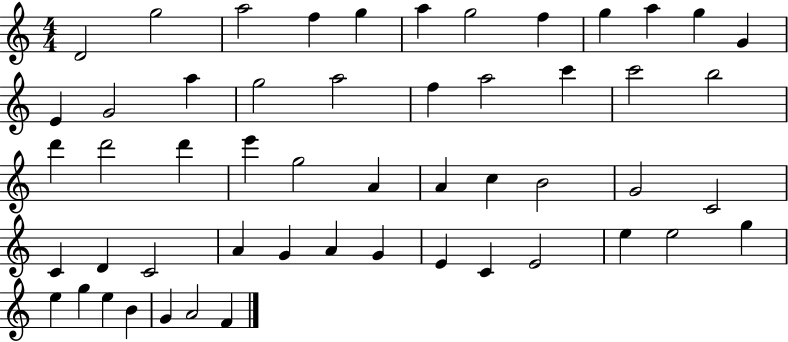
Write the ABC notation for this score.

X:1
T:
M:4/4
L:1/8
K:C
D4 g4 | a4 f2 g2 | a2 g4 f2 | g2 a2 g2 G2 |
E2 G4 a2 | g4 a4 | f2 a4 c'2 | c'4 b4 |
d'2 d'4 d'2 | e'2 g4 A2 | A2 c2 B4 | G4 C4 |
C2 D2 C4 | A2 G2 A2 G2 | E2 C2 E4 | e2 e4 g2 |
e2 g2 e2 B2 | G2 A4 F2 |]